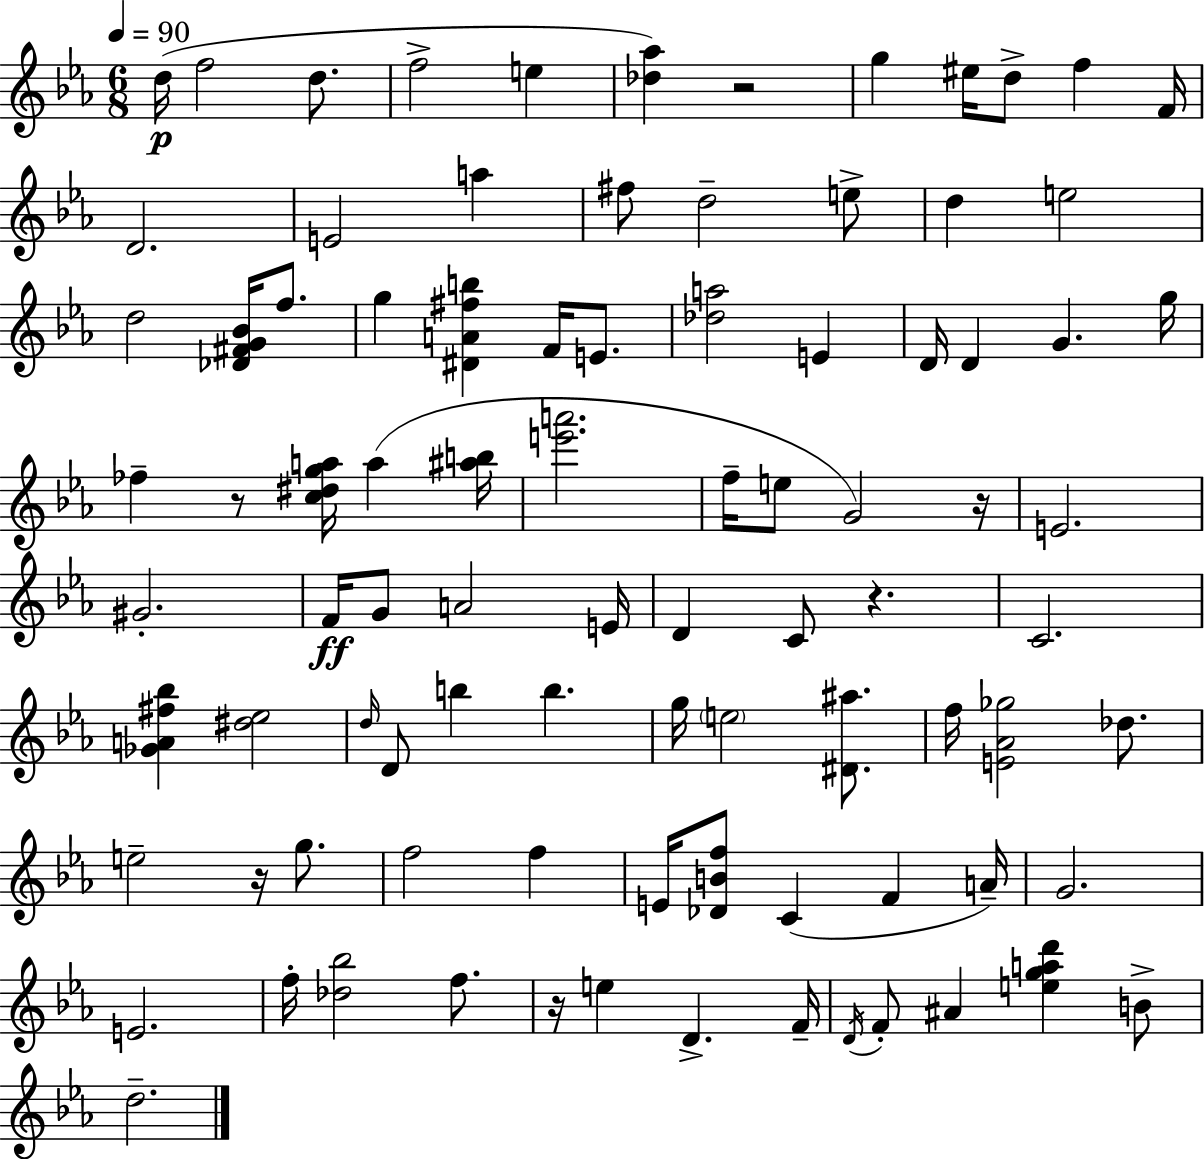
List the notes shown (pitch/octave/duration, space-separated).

D5/s F5/h D5/e. F5/h E5/q [Db5,Ab5]/q R/h G5/q E#5/s D5/e F5/q F4/s D4/h. E4/h A5/q F#5/e D5/h E5/e D5/q E5/h D5/h [Db4,F#4,G4,Bb4]/s F5/e. G5/q [D#4,A4,F#5,B5]/q F4/s E4/e. [Db5,A5]/h E4/q D4/s D4/q G4/q. G5/s Fb5/q R/e [C5,D#5,G5,A5]/s A5/q [A#5,B5]/s [E6,A6]/h. F5/s E5/e G4/h R/s E4/h. G#4/h. F4/s G4/e A4/h E4/s D4/q C4/e R/q. C4/h. [Gb4,A4,F#5,Bb5]/q [D#5,Eb5]/h {D5/s} D4/e B5/q B5/q. G5/s E5/h [D#4,A#5]/e. F5/s [E4,Ab4,Gb5]/h Db5/e. E5/h R/s G5/e. F5/h F5/q E4/s [Db4,B4,F5]/e C4/q F4/q A4/s G4/h. E4/h. F5/s [Db5,Bb5]/h F5/e. R/s E5/q D4/q. F4/s {D4/s} F4/e A#4/q [E5,G5,A5,D6]/q B4/e D5/h.